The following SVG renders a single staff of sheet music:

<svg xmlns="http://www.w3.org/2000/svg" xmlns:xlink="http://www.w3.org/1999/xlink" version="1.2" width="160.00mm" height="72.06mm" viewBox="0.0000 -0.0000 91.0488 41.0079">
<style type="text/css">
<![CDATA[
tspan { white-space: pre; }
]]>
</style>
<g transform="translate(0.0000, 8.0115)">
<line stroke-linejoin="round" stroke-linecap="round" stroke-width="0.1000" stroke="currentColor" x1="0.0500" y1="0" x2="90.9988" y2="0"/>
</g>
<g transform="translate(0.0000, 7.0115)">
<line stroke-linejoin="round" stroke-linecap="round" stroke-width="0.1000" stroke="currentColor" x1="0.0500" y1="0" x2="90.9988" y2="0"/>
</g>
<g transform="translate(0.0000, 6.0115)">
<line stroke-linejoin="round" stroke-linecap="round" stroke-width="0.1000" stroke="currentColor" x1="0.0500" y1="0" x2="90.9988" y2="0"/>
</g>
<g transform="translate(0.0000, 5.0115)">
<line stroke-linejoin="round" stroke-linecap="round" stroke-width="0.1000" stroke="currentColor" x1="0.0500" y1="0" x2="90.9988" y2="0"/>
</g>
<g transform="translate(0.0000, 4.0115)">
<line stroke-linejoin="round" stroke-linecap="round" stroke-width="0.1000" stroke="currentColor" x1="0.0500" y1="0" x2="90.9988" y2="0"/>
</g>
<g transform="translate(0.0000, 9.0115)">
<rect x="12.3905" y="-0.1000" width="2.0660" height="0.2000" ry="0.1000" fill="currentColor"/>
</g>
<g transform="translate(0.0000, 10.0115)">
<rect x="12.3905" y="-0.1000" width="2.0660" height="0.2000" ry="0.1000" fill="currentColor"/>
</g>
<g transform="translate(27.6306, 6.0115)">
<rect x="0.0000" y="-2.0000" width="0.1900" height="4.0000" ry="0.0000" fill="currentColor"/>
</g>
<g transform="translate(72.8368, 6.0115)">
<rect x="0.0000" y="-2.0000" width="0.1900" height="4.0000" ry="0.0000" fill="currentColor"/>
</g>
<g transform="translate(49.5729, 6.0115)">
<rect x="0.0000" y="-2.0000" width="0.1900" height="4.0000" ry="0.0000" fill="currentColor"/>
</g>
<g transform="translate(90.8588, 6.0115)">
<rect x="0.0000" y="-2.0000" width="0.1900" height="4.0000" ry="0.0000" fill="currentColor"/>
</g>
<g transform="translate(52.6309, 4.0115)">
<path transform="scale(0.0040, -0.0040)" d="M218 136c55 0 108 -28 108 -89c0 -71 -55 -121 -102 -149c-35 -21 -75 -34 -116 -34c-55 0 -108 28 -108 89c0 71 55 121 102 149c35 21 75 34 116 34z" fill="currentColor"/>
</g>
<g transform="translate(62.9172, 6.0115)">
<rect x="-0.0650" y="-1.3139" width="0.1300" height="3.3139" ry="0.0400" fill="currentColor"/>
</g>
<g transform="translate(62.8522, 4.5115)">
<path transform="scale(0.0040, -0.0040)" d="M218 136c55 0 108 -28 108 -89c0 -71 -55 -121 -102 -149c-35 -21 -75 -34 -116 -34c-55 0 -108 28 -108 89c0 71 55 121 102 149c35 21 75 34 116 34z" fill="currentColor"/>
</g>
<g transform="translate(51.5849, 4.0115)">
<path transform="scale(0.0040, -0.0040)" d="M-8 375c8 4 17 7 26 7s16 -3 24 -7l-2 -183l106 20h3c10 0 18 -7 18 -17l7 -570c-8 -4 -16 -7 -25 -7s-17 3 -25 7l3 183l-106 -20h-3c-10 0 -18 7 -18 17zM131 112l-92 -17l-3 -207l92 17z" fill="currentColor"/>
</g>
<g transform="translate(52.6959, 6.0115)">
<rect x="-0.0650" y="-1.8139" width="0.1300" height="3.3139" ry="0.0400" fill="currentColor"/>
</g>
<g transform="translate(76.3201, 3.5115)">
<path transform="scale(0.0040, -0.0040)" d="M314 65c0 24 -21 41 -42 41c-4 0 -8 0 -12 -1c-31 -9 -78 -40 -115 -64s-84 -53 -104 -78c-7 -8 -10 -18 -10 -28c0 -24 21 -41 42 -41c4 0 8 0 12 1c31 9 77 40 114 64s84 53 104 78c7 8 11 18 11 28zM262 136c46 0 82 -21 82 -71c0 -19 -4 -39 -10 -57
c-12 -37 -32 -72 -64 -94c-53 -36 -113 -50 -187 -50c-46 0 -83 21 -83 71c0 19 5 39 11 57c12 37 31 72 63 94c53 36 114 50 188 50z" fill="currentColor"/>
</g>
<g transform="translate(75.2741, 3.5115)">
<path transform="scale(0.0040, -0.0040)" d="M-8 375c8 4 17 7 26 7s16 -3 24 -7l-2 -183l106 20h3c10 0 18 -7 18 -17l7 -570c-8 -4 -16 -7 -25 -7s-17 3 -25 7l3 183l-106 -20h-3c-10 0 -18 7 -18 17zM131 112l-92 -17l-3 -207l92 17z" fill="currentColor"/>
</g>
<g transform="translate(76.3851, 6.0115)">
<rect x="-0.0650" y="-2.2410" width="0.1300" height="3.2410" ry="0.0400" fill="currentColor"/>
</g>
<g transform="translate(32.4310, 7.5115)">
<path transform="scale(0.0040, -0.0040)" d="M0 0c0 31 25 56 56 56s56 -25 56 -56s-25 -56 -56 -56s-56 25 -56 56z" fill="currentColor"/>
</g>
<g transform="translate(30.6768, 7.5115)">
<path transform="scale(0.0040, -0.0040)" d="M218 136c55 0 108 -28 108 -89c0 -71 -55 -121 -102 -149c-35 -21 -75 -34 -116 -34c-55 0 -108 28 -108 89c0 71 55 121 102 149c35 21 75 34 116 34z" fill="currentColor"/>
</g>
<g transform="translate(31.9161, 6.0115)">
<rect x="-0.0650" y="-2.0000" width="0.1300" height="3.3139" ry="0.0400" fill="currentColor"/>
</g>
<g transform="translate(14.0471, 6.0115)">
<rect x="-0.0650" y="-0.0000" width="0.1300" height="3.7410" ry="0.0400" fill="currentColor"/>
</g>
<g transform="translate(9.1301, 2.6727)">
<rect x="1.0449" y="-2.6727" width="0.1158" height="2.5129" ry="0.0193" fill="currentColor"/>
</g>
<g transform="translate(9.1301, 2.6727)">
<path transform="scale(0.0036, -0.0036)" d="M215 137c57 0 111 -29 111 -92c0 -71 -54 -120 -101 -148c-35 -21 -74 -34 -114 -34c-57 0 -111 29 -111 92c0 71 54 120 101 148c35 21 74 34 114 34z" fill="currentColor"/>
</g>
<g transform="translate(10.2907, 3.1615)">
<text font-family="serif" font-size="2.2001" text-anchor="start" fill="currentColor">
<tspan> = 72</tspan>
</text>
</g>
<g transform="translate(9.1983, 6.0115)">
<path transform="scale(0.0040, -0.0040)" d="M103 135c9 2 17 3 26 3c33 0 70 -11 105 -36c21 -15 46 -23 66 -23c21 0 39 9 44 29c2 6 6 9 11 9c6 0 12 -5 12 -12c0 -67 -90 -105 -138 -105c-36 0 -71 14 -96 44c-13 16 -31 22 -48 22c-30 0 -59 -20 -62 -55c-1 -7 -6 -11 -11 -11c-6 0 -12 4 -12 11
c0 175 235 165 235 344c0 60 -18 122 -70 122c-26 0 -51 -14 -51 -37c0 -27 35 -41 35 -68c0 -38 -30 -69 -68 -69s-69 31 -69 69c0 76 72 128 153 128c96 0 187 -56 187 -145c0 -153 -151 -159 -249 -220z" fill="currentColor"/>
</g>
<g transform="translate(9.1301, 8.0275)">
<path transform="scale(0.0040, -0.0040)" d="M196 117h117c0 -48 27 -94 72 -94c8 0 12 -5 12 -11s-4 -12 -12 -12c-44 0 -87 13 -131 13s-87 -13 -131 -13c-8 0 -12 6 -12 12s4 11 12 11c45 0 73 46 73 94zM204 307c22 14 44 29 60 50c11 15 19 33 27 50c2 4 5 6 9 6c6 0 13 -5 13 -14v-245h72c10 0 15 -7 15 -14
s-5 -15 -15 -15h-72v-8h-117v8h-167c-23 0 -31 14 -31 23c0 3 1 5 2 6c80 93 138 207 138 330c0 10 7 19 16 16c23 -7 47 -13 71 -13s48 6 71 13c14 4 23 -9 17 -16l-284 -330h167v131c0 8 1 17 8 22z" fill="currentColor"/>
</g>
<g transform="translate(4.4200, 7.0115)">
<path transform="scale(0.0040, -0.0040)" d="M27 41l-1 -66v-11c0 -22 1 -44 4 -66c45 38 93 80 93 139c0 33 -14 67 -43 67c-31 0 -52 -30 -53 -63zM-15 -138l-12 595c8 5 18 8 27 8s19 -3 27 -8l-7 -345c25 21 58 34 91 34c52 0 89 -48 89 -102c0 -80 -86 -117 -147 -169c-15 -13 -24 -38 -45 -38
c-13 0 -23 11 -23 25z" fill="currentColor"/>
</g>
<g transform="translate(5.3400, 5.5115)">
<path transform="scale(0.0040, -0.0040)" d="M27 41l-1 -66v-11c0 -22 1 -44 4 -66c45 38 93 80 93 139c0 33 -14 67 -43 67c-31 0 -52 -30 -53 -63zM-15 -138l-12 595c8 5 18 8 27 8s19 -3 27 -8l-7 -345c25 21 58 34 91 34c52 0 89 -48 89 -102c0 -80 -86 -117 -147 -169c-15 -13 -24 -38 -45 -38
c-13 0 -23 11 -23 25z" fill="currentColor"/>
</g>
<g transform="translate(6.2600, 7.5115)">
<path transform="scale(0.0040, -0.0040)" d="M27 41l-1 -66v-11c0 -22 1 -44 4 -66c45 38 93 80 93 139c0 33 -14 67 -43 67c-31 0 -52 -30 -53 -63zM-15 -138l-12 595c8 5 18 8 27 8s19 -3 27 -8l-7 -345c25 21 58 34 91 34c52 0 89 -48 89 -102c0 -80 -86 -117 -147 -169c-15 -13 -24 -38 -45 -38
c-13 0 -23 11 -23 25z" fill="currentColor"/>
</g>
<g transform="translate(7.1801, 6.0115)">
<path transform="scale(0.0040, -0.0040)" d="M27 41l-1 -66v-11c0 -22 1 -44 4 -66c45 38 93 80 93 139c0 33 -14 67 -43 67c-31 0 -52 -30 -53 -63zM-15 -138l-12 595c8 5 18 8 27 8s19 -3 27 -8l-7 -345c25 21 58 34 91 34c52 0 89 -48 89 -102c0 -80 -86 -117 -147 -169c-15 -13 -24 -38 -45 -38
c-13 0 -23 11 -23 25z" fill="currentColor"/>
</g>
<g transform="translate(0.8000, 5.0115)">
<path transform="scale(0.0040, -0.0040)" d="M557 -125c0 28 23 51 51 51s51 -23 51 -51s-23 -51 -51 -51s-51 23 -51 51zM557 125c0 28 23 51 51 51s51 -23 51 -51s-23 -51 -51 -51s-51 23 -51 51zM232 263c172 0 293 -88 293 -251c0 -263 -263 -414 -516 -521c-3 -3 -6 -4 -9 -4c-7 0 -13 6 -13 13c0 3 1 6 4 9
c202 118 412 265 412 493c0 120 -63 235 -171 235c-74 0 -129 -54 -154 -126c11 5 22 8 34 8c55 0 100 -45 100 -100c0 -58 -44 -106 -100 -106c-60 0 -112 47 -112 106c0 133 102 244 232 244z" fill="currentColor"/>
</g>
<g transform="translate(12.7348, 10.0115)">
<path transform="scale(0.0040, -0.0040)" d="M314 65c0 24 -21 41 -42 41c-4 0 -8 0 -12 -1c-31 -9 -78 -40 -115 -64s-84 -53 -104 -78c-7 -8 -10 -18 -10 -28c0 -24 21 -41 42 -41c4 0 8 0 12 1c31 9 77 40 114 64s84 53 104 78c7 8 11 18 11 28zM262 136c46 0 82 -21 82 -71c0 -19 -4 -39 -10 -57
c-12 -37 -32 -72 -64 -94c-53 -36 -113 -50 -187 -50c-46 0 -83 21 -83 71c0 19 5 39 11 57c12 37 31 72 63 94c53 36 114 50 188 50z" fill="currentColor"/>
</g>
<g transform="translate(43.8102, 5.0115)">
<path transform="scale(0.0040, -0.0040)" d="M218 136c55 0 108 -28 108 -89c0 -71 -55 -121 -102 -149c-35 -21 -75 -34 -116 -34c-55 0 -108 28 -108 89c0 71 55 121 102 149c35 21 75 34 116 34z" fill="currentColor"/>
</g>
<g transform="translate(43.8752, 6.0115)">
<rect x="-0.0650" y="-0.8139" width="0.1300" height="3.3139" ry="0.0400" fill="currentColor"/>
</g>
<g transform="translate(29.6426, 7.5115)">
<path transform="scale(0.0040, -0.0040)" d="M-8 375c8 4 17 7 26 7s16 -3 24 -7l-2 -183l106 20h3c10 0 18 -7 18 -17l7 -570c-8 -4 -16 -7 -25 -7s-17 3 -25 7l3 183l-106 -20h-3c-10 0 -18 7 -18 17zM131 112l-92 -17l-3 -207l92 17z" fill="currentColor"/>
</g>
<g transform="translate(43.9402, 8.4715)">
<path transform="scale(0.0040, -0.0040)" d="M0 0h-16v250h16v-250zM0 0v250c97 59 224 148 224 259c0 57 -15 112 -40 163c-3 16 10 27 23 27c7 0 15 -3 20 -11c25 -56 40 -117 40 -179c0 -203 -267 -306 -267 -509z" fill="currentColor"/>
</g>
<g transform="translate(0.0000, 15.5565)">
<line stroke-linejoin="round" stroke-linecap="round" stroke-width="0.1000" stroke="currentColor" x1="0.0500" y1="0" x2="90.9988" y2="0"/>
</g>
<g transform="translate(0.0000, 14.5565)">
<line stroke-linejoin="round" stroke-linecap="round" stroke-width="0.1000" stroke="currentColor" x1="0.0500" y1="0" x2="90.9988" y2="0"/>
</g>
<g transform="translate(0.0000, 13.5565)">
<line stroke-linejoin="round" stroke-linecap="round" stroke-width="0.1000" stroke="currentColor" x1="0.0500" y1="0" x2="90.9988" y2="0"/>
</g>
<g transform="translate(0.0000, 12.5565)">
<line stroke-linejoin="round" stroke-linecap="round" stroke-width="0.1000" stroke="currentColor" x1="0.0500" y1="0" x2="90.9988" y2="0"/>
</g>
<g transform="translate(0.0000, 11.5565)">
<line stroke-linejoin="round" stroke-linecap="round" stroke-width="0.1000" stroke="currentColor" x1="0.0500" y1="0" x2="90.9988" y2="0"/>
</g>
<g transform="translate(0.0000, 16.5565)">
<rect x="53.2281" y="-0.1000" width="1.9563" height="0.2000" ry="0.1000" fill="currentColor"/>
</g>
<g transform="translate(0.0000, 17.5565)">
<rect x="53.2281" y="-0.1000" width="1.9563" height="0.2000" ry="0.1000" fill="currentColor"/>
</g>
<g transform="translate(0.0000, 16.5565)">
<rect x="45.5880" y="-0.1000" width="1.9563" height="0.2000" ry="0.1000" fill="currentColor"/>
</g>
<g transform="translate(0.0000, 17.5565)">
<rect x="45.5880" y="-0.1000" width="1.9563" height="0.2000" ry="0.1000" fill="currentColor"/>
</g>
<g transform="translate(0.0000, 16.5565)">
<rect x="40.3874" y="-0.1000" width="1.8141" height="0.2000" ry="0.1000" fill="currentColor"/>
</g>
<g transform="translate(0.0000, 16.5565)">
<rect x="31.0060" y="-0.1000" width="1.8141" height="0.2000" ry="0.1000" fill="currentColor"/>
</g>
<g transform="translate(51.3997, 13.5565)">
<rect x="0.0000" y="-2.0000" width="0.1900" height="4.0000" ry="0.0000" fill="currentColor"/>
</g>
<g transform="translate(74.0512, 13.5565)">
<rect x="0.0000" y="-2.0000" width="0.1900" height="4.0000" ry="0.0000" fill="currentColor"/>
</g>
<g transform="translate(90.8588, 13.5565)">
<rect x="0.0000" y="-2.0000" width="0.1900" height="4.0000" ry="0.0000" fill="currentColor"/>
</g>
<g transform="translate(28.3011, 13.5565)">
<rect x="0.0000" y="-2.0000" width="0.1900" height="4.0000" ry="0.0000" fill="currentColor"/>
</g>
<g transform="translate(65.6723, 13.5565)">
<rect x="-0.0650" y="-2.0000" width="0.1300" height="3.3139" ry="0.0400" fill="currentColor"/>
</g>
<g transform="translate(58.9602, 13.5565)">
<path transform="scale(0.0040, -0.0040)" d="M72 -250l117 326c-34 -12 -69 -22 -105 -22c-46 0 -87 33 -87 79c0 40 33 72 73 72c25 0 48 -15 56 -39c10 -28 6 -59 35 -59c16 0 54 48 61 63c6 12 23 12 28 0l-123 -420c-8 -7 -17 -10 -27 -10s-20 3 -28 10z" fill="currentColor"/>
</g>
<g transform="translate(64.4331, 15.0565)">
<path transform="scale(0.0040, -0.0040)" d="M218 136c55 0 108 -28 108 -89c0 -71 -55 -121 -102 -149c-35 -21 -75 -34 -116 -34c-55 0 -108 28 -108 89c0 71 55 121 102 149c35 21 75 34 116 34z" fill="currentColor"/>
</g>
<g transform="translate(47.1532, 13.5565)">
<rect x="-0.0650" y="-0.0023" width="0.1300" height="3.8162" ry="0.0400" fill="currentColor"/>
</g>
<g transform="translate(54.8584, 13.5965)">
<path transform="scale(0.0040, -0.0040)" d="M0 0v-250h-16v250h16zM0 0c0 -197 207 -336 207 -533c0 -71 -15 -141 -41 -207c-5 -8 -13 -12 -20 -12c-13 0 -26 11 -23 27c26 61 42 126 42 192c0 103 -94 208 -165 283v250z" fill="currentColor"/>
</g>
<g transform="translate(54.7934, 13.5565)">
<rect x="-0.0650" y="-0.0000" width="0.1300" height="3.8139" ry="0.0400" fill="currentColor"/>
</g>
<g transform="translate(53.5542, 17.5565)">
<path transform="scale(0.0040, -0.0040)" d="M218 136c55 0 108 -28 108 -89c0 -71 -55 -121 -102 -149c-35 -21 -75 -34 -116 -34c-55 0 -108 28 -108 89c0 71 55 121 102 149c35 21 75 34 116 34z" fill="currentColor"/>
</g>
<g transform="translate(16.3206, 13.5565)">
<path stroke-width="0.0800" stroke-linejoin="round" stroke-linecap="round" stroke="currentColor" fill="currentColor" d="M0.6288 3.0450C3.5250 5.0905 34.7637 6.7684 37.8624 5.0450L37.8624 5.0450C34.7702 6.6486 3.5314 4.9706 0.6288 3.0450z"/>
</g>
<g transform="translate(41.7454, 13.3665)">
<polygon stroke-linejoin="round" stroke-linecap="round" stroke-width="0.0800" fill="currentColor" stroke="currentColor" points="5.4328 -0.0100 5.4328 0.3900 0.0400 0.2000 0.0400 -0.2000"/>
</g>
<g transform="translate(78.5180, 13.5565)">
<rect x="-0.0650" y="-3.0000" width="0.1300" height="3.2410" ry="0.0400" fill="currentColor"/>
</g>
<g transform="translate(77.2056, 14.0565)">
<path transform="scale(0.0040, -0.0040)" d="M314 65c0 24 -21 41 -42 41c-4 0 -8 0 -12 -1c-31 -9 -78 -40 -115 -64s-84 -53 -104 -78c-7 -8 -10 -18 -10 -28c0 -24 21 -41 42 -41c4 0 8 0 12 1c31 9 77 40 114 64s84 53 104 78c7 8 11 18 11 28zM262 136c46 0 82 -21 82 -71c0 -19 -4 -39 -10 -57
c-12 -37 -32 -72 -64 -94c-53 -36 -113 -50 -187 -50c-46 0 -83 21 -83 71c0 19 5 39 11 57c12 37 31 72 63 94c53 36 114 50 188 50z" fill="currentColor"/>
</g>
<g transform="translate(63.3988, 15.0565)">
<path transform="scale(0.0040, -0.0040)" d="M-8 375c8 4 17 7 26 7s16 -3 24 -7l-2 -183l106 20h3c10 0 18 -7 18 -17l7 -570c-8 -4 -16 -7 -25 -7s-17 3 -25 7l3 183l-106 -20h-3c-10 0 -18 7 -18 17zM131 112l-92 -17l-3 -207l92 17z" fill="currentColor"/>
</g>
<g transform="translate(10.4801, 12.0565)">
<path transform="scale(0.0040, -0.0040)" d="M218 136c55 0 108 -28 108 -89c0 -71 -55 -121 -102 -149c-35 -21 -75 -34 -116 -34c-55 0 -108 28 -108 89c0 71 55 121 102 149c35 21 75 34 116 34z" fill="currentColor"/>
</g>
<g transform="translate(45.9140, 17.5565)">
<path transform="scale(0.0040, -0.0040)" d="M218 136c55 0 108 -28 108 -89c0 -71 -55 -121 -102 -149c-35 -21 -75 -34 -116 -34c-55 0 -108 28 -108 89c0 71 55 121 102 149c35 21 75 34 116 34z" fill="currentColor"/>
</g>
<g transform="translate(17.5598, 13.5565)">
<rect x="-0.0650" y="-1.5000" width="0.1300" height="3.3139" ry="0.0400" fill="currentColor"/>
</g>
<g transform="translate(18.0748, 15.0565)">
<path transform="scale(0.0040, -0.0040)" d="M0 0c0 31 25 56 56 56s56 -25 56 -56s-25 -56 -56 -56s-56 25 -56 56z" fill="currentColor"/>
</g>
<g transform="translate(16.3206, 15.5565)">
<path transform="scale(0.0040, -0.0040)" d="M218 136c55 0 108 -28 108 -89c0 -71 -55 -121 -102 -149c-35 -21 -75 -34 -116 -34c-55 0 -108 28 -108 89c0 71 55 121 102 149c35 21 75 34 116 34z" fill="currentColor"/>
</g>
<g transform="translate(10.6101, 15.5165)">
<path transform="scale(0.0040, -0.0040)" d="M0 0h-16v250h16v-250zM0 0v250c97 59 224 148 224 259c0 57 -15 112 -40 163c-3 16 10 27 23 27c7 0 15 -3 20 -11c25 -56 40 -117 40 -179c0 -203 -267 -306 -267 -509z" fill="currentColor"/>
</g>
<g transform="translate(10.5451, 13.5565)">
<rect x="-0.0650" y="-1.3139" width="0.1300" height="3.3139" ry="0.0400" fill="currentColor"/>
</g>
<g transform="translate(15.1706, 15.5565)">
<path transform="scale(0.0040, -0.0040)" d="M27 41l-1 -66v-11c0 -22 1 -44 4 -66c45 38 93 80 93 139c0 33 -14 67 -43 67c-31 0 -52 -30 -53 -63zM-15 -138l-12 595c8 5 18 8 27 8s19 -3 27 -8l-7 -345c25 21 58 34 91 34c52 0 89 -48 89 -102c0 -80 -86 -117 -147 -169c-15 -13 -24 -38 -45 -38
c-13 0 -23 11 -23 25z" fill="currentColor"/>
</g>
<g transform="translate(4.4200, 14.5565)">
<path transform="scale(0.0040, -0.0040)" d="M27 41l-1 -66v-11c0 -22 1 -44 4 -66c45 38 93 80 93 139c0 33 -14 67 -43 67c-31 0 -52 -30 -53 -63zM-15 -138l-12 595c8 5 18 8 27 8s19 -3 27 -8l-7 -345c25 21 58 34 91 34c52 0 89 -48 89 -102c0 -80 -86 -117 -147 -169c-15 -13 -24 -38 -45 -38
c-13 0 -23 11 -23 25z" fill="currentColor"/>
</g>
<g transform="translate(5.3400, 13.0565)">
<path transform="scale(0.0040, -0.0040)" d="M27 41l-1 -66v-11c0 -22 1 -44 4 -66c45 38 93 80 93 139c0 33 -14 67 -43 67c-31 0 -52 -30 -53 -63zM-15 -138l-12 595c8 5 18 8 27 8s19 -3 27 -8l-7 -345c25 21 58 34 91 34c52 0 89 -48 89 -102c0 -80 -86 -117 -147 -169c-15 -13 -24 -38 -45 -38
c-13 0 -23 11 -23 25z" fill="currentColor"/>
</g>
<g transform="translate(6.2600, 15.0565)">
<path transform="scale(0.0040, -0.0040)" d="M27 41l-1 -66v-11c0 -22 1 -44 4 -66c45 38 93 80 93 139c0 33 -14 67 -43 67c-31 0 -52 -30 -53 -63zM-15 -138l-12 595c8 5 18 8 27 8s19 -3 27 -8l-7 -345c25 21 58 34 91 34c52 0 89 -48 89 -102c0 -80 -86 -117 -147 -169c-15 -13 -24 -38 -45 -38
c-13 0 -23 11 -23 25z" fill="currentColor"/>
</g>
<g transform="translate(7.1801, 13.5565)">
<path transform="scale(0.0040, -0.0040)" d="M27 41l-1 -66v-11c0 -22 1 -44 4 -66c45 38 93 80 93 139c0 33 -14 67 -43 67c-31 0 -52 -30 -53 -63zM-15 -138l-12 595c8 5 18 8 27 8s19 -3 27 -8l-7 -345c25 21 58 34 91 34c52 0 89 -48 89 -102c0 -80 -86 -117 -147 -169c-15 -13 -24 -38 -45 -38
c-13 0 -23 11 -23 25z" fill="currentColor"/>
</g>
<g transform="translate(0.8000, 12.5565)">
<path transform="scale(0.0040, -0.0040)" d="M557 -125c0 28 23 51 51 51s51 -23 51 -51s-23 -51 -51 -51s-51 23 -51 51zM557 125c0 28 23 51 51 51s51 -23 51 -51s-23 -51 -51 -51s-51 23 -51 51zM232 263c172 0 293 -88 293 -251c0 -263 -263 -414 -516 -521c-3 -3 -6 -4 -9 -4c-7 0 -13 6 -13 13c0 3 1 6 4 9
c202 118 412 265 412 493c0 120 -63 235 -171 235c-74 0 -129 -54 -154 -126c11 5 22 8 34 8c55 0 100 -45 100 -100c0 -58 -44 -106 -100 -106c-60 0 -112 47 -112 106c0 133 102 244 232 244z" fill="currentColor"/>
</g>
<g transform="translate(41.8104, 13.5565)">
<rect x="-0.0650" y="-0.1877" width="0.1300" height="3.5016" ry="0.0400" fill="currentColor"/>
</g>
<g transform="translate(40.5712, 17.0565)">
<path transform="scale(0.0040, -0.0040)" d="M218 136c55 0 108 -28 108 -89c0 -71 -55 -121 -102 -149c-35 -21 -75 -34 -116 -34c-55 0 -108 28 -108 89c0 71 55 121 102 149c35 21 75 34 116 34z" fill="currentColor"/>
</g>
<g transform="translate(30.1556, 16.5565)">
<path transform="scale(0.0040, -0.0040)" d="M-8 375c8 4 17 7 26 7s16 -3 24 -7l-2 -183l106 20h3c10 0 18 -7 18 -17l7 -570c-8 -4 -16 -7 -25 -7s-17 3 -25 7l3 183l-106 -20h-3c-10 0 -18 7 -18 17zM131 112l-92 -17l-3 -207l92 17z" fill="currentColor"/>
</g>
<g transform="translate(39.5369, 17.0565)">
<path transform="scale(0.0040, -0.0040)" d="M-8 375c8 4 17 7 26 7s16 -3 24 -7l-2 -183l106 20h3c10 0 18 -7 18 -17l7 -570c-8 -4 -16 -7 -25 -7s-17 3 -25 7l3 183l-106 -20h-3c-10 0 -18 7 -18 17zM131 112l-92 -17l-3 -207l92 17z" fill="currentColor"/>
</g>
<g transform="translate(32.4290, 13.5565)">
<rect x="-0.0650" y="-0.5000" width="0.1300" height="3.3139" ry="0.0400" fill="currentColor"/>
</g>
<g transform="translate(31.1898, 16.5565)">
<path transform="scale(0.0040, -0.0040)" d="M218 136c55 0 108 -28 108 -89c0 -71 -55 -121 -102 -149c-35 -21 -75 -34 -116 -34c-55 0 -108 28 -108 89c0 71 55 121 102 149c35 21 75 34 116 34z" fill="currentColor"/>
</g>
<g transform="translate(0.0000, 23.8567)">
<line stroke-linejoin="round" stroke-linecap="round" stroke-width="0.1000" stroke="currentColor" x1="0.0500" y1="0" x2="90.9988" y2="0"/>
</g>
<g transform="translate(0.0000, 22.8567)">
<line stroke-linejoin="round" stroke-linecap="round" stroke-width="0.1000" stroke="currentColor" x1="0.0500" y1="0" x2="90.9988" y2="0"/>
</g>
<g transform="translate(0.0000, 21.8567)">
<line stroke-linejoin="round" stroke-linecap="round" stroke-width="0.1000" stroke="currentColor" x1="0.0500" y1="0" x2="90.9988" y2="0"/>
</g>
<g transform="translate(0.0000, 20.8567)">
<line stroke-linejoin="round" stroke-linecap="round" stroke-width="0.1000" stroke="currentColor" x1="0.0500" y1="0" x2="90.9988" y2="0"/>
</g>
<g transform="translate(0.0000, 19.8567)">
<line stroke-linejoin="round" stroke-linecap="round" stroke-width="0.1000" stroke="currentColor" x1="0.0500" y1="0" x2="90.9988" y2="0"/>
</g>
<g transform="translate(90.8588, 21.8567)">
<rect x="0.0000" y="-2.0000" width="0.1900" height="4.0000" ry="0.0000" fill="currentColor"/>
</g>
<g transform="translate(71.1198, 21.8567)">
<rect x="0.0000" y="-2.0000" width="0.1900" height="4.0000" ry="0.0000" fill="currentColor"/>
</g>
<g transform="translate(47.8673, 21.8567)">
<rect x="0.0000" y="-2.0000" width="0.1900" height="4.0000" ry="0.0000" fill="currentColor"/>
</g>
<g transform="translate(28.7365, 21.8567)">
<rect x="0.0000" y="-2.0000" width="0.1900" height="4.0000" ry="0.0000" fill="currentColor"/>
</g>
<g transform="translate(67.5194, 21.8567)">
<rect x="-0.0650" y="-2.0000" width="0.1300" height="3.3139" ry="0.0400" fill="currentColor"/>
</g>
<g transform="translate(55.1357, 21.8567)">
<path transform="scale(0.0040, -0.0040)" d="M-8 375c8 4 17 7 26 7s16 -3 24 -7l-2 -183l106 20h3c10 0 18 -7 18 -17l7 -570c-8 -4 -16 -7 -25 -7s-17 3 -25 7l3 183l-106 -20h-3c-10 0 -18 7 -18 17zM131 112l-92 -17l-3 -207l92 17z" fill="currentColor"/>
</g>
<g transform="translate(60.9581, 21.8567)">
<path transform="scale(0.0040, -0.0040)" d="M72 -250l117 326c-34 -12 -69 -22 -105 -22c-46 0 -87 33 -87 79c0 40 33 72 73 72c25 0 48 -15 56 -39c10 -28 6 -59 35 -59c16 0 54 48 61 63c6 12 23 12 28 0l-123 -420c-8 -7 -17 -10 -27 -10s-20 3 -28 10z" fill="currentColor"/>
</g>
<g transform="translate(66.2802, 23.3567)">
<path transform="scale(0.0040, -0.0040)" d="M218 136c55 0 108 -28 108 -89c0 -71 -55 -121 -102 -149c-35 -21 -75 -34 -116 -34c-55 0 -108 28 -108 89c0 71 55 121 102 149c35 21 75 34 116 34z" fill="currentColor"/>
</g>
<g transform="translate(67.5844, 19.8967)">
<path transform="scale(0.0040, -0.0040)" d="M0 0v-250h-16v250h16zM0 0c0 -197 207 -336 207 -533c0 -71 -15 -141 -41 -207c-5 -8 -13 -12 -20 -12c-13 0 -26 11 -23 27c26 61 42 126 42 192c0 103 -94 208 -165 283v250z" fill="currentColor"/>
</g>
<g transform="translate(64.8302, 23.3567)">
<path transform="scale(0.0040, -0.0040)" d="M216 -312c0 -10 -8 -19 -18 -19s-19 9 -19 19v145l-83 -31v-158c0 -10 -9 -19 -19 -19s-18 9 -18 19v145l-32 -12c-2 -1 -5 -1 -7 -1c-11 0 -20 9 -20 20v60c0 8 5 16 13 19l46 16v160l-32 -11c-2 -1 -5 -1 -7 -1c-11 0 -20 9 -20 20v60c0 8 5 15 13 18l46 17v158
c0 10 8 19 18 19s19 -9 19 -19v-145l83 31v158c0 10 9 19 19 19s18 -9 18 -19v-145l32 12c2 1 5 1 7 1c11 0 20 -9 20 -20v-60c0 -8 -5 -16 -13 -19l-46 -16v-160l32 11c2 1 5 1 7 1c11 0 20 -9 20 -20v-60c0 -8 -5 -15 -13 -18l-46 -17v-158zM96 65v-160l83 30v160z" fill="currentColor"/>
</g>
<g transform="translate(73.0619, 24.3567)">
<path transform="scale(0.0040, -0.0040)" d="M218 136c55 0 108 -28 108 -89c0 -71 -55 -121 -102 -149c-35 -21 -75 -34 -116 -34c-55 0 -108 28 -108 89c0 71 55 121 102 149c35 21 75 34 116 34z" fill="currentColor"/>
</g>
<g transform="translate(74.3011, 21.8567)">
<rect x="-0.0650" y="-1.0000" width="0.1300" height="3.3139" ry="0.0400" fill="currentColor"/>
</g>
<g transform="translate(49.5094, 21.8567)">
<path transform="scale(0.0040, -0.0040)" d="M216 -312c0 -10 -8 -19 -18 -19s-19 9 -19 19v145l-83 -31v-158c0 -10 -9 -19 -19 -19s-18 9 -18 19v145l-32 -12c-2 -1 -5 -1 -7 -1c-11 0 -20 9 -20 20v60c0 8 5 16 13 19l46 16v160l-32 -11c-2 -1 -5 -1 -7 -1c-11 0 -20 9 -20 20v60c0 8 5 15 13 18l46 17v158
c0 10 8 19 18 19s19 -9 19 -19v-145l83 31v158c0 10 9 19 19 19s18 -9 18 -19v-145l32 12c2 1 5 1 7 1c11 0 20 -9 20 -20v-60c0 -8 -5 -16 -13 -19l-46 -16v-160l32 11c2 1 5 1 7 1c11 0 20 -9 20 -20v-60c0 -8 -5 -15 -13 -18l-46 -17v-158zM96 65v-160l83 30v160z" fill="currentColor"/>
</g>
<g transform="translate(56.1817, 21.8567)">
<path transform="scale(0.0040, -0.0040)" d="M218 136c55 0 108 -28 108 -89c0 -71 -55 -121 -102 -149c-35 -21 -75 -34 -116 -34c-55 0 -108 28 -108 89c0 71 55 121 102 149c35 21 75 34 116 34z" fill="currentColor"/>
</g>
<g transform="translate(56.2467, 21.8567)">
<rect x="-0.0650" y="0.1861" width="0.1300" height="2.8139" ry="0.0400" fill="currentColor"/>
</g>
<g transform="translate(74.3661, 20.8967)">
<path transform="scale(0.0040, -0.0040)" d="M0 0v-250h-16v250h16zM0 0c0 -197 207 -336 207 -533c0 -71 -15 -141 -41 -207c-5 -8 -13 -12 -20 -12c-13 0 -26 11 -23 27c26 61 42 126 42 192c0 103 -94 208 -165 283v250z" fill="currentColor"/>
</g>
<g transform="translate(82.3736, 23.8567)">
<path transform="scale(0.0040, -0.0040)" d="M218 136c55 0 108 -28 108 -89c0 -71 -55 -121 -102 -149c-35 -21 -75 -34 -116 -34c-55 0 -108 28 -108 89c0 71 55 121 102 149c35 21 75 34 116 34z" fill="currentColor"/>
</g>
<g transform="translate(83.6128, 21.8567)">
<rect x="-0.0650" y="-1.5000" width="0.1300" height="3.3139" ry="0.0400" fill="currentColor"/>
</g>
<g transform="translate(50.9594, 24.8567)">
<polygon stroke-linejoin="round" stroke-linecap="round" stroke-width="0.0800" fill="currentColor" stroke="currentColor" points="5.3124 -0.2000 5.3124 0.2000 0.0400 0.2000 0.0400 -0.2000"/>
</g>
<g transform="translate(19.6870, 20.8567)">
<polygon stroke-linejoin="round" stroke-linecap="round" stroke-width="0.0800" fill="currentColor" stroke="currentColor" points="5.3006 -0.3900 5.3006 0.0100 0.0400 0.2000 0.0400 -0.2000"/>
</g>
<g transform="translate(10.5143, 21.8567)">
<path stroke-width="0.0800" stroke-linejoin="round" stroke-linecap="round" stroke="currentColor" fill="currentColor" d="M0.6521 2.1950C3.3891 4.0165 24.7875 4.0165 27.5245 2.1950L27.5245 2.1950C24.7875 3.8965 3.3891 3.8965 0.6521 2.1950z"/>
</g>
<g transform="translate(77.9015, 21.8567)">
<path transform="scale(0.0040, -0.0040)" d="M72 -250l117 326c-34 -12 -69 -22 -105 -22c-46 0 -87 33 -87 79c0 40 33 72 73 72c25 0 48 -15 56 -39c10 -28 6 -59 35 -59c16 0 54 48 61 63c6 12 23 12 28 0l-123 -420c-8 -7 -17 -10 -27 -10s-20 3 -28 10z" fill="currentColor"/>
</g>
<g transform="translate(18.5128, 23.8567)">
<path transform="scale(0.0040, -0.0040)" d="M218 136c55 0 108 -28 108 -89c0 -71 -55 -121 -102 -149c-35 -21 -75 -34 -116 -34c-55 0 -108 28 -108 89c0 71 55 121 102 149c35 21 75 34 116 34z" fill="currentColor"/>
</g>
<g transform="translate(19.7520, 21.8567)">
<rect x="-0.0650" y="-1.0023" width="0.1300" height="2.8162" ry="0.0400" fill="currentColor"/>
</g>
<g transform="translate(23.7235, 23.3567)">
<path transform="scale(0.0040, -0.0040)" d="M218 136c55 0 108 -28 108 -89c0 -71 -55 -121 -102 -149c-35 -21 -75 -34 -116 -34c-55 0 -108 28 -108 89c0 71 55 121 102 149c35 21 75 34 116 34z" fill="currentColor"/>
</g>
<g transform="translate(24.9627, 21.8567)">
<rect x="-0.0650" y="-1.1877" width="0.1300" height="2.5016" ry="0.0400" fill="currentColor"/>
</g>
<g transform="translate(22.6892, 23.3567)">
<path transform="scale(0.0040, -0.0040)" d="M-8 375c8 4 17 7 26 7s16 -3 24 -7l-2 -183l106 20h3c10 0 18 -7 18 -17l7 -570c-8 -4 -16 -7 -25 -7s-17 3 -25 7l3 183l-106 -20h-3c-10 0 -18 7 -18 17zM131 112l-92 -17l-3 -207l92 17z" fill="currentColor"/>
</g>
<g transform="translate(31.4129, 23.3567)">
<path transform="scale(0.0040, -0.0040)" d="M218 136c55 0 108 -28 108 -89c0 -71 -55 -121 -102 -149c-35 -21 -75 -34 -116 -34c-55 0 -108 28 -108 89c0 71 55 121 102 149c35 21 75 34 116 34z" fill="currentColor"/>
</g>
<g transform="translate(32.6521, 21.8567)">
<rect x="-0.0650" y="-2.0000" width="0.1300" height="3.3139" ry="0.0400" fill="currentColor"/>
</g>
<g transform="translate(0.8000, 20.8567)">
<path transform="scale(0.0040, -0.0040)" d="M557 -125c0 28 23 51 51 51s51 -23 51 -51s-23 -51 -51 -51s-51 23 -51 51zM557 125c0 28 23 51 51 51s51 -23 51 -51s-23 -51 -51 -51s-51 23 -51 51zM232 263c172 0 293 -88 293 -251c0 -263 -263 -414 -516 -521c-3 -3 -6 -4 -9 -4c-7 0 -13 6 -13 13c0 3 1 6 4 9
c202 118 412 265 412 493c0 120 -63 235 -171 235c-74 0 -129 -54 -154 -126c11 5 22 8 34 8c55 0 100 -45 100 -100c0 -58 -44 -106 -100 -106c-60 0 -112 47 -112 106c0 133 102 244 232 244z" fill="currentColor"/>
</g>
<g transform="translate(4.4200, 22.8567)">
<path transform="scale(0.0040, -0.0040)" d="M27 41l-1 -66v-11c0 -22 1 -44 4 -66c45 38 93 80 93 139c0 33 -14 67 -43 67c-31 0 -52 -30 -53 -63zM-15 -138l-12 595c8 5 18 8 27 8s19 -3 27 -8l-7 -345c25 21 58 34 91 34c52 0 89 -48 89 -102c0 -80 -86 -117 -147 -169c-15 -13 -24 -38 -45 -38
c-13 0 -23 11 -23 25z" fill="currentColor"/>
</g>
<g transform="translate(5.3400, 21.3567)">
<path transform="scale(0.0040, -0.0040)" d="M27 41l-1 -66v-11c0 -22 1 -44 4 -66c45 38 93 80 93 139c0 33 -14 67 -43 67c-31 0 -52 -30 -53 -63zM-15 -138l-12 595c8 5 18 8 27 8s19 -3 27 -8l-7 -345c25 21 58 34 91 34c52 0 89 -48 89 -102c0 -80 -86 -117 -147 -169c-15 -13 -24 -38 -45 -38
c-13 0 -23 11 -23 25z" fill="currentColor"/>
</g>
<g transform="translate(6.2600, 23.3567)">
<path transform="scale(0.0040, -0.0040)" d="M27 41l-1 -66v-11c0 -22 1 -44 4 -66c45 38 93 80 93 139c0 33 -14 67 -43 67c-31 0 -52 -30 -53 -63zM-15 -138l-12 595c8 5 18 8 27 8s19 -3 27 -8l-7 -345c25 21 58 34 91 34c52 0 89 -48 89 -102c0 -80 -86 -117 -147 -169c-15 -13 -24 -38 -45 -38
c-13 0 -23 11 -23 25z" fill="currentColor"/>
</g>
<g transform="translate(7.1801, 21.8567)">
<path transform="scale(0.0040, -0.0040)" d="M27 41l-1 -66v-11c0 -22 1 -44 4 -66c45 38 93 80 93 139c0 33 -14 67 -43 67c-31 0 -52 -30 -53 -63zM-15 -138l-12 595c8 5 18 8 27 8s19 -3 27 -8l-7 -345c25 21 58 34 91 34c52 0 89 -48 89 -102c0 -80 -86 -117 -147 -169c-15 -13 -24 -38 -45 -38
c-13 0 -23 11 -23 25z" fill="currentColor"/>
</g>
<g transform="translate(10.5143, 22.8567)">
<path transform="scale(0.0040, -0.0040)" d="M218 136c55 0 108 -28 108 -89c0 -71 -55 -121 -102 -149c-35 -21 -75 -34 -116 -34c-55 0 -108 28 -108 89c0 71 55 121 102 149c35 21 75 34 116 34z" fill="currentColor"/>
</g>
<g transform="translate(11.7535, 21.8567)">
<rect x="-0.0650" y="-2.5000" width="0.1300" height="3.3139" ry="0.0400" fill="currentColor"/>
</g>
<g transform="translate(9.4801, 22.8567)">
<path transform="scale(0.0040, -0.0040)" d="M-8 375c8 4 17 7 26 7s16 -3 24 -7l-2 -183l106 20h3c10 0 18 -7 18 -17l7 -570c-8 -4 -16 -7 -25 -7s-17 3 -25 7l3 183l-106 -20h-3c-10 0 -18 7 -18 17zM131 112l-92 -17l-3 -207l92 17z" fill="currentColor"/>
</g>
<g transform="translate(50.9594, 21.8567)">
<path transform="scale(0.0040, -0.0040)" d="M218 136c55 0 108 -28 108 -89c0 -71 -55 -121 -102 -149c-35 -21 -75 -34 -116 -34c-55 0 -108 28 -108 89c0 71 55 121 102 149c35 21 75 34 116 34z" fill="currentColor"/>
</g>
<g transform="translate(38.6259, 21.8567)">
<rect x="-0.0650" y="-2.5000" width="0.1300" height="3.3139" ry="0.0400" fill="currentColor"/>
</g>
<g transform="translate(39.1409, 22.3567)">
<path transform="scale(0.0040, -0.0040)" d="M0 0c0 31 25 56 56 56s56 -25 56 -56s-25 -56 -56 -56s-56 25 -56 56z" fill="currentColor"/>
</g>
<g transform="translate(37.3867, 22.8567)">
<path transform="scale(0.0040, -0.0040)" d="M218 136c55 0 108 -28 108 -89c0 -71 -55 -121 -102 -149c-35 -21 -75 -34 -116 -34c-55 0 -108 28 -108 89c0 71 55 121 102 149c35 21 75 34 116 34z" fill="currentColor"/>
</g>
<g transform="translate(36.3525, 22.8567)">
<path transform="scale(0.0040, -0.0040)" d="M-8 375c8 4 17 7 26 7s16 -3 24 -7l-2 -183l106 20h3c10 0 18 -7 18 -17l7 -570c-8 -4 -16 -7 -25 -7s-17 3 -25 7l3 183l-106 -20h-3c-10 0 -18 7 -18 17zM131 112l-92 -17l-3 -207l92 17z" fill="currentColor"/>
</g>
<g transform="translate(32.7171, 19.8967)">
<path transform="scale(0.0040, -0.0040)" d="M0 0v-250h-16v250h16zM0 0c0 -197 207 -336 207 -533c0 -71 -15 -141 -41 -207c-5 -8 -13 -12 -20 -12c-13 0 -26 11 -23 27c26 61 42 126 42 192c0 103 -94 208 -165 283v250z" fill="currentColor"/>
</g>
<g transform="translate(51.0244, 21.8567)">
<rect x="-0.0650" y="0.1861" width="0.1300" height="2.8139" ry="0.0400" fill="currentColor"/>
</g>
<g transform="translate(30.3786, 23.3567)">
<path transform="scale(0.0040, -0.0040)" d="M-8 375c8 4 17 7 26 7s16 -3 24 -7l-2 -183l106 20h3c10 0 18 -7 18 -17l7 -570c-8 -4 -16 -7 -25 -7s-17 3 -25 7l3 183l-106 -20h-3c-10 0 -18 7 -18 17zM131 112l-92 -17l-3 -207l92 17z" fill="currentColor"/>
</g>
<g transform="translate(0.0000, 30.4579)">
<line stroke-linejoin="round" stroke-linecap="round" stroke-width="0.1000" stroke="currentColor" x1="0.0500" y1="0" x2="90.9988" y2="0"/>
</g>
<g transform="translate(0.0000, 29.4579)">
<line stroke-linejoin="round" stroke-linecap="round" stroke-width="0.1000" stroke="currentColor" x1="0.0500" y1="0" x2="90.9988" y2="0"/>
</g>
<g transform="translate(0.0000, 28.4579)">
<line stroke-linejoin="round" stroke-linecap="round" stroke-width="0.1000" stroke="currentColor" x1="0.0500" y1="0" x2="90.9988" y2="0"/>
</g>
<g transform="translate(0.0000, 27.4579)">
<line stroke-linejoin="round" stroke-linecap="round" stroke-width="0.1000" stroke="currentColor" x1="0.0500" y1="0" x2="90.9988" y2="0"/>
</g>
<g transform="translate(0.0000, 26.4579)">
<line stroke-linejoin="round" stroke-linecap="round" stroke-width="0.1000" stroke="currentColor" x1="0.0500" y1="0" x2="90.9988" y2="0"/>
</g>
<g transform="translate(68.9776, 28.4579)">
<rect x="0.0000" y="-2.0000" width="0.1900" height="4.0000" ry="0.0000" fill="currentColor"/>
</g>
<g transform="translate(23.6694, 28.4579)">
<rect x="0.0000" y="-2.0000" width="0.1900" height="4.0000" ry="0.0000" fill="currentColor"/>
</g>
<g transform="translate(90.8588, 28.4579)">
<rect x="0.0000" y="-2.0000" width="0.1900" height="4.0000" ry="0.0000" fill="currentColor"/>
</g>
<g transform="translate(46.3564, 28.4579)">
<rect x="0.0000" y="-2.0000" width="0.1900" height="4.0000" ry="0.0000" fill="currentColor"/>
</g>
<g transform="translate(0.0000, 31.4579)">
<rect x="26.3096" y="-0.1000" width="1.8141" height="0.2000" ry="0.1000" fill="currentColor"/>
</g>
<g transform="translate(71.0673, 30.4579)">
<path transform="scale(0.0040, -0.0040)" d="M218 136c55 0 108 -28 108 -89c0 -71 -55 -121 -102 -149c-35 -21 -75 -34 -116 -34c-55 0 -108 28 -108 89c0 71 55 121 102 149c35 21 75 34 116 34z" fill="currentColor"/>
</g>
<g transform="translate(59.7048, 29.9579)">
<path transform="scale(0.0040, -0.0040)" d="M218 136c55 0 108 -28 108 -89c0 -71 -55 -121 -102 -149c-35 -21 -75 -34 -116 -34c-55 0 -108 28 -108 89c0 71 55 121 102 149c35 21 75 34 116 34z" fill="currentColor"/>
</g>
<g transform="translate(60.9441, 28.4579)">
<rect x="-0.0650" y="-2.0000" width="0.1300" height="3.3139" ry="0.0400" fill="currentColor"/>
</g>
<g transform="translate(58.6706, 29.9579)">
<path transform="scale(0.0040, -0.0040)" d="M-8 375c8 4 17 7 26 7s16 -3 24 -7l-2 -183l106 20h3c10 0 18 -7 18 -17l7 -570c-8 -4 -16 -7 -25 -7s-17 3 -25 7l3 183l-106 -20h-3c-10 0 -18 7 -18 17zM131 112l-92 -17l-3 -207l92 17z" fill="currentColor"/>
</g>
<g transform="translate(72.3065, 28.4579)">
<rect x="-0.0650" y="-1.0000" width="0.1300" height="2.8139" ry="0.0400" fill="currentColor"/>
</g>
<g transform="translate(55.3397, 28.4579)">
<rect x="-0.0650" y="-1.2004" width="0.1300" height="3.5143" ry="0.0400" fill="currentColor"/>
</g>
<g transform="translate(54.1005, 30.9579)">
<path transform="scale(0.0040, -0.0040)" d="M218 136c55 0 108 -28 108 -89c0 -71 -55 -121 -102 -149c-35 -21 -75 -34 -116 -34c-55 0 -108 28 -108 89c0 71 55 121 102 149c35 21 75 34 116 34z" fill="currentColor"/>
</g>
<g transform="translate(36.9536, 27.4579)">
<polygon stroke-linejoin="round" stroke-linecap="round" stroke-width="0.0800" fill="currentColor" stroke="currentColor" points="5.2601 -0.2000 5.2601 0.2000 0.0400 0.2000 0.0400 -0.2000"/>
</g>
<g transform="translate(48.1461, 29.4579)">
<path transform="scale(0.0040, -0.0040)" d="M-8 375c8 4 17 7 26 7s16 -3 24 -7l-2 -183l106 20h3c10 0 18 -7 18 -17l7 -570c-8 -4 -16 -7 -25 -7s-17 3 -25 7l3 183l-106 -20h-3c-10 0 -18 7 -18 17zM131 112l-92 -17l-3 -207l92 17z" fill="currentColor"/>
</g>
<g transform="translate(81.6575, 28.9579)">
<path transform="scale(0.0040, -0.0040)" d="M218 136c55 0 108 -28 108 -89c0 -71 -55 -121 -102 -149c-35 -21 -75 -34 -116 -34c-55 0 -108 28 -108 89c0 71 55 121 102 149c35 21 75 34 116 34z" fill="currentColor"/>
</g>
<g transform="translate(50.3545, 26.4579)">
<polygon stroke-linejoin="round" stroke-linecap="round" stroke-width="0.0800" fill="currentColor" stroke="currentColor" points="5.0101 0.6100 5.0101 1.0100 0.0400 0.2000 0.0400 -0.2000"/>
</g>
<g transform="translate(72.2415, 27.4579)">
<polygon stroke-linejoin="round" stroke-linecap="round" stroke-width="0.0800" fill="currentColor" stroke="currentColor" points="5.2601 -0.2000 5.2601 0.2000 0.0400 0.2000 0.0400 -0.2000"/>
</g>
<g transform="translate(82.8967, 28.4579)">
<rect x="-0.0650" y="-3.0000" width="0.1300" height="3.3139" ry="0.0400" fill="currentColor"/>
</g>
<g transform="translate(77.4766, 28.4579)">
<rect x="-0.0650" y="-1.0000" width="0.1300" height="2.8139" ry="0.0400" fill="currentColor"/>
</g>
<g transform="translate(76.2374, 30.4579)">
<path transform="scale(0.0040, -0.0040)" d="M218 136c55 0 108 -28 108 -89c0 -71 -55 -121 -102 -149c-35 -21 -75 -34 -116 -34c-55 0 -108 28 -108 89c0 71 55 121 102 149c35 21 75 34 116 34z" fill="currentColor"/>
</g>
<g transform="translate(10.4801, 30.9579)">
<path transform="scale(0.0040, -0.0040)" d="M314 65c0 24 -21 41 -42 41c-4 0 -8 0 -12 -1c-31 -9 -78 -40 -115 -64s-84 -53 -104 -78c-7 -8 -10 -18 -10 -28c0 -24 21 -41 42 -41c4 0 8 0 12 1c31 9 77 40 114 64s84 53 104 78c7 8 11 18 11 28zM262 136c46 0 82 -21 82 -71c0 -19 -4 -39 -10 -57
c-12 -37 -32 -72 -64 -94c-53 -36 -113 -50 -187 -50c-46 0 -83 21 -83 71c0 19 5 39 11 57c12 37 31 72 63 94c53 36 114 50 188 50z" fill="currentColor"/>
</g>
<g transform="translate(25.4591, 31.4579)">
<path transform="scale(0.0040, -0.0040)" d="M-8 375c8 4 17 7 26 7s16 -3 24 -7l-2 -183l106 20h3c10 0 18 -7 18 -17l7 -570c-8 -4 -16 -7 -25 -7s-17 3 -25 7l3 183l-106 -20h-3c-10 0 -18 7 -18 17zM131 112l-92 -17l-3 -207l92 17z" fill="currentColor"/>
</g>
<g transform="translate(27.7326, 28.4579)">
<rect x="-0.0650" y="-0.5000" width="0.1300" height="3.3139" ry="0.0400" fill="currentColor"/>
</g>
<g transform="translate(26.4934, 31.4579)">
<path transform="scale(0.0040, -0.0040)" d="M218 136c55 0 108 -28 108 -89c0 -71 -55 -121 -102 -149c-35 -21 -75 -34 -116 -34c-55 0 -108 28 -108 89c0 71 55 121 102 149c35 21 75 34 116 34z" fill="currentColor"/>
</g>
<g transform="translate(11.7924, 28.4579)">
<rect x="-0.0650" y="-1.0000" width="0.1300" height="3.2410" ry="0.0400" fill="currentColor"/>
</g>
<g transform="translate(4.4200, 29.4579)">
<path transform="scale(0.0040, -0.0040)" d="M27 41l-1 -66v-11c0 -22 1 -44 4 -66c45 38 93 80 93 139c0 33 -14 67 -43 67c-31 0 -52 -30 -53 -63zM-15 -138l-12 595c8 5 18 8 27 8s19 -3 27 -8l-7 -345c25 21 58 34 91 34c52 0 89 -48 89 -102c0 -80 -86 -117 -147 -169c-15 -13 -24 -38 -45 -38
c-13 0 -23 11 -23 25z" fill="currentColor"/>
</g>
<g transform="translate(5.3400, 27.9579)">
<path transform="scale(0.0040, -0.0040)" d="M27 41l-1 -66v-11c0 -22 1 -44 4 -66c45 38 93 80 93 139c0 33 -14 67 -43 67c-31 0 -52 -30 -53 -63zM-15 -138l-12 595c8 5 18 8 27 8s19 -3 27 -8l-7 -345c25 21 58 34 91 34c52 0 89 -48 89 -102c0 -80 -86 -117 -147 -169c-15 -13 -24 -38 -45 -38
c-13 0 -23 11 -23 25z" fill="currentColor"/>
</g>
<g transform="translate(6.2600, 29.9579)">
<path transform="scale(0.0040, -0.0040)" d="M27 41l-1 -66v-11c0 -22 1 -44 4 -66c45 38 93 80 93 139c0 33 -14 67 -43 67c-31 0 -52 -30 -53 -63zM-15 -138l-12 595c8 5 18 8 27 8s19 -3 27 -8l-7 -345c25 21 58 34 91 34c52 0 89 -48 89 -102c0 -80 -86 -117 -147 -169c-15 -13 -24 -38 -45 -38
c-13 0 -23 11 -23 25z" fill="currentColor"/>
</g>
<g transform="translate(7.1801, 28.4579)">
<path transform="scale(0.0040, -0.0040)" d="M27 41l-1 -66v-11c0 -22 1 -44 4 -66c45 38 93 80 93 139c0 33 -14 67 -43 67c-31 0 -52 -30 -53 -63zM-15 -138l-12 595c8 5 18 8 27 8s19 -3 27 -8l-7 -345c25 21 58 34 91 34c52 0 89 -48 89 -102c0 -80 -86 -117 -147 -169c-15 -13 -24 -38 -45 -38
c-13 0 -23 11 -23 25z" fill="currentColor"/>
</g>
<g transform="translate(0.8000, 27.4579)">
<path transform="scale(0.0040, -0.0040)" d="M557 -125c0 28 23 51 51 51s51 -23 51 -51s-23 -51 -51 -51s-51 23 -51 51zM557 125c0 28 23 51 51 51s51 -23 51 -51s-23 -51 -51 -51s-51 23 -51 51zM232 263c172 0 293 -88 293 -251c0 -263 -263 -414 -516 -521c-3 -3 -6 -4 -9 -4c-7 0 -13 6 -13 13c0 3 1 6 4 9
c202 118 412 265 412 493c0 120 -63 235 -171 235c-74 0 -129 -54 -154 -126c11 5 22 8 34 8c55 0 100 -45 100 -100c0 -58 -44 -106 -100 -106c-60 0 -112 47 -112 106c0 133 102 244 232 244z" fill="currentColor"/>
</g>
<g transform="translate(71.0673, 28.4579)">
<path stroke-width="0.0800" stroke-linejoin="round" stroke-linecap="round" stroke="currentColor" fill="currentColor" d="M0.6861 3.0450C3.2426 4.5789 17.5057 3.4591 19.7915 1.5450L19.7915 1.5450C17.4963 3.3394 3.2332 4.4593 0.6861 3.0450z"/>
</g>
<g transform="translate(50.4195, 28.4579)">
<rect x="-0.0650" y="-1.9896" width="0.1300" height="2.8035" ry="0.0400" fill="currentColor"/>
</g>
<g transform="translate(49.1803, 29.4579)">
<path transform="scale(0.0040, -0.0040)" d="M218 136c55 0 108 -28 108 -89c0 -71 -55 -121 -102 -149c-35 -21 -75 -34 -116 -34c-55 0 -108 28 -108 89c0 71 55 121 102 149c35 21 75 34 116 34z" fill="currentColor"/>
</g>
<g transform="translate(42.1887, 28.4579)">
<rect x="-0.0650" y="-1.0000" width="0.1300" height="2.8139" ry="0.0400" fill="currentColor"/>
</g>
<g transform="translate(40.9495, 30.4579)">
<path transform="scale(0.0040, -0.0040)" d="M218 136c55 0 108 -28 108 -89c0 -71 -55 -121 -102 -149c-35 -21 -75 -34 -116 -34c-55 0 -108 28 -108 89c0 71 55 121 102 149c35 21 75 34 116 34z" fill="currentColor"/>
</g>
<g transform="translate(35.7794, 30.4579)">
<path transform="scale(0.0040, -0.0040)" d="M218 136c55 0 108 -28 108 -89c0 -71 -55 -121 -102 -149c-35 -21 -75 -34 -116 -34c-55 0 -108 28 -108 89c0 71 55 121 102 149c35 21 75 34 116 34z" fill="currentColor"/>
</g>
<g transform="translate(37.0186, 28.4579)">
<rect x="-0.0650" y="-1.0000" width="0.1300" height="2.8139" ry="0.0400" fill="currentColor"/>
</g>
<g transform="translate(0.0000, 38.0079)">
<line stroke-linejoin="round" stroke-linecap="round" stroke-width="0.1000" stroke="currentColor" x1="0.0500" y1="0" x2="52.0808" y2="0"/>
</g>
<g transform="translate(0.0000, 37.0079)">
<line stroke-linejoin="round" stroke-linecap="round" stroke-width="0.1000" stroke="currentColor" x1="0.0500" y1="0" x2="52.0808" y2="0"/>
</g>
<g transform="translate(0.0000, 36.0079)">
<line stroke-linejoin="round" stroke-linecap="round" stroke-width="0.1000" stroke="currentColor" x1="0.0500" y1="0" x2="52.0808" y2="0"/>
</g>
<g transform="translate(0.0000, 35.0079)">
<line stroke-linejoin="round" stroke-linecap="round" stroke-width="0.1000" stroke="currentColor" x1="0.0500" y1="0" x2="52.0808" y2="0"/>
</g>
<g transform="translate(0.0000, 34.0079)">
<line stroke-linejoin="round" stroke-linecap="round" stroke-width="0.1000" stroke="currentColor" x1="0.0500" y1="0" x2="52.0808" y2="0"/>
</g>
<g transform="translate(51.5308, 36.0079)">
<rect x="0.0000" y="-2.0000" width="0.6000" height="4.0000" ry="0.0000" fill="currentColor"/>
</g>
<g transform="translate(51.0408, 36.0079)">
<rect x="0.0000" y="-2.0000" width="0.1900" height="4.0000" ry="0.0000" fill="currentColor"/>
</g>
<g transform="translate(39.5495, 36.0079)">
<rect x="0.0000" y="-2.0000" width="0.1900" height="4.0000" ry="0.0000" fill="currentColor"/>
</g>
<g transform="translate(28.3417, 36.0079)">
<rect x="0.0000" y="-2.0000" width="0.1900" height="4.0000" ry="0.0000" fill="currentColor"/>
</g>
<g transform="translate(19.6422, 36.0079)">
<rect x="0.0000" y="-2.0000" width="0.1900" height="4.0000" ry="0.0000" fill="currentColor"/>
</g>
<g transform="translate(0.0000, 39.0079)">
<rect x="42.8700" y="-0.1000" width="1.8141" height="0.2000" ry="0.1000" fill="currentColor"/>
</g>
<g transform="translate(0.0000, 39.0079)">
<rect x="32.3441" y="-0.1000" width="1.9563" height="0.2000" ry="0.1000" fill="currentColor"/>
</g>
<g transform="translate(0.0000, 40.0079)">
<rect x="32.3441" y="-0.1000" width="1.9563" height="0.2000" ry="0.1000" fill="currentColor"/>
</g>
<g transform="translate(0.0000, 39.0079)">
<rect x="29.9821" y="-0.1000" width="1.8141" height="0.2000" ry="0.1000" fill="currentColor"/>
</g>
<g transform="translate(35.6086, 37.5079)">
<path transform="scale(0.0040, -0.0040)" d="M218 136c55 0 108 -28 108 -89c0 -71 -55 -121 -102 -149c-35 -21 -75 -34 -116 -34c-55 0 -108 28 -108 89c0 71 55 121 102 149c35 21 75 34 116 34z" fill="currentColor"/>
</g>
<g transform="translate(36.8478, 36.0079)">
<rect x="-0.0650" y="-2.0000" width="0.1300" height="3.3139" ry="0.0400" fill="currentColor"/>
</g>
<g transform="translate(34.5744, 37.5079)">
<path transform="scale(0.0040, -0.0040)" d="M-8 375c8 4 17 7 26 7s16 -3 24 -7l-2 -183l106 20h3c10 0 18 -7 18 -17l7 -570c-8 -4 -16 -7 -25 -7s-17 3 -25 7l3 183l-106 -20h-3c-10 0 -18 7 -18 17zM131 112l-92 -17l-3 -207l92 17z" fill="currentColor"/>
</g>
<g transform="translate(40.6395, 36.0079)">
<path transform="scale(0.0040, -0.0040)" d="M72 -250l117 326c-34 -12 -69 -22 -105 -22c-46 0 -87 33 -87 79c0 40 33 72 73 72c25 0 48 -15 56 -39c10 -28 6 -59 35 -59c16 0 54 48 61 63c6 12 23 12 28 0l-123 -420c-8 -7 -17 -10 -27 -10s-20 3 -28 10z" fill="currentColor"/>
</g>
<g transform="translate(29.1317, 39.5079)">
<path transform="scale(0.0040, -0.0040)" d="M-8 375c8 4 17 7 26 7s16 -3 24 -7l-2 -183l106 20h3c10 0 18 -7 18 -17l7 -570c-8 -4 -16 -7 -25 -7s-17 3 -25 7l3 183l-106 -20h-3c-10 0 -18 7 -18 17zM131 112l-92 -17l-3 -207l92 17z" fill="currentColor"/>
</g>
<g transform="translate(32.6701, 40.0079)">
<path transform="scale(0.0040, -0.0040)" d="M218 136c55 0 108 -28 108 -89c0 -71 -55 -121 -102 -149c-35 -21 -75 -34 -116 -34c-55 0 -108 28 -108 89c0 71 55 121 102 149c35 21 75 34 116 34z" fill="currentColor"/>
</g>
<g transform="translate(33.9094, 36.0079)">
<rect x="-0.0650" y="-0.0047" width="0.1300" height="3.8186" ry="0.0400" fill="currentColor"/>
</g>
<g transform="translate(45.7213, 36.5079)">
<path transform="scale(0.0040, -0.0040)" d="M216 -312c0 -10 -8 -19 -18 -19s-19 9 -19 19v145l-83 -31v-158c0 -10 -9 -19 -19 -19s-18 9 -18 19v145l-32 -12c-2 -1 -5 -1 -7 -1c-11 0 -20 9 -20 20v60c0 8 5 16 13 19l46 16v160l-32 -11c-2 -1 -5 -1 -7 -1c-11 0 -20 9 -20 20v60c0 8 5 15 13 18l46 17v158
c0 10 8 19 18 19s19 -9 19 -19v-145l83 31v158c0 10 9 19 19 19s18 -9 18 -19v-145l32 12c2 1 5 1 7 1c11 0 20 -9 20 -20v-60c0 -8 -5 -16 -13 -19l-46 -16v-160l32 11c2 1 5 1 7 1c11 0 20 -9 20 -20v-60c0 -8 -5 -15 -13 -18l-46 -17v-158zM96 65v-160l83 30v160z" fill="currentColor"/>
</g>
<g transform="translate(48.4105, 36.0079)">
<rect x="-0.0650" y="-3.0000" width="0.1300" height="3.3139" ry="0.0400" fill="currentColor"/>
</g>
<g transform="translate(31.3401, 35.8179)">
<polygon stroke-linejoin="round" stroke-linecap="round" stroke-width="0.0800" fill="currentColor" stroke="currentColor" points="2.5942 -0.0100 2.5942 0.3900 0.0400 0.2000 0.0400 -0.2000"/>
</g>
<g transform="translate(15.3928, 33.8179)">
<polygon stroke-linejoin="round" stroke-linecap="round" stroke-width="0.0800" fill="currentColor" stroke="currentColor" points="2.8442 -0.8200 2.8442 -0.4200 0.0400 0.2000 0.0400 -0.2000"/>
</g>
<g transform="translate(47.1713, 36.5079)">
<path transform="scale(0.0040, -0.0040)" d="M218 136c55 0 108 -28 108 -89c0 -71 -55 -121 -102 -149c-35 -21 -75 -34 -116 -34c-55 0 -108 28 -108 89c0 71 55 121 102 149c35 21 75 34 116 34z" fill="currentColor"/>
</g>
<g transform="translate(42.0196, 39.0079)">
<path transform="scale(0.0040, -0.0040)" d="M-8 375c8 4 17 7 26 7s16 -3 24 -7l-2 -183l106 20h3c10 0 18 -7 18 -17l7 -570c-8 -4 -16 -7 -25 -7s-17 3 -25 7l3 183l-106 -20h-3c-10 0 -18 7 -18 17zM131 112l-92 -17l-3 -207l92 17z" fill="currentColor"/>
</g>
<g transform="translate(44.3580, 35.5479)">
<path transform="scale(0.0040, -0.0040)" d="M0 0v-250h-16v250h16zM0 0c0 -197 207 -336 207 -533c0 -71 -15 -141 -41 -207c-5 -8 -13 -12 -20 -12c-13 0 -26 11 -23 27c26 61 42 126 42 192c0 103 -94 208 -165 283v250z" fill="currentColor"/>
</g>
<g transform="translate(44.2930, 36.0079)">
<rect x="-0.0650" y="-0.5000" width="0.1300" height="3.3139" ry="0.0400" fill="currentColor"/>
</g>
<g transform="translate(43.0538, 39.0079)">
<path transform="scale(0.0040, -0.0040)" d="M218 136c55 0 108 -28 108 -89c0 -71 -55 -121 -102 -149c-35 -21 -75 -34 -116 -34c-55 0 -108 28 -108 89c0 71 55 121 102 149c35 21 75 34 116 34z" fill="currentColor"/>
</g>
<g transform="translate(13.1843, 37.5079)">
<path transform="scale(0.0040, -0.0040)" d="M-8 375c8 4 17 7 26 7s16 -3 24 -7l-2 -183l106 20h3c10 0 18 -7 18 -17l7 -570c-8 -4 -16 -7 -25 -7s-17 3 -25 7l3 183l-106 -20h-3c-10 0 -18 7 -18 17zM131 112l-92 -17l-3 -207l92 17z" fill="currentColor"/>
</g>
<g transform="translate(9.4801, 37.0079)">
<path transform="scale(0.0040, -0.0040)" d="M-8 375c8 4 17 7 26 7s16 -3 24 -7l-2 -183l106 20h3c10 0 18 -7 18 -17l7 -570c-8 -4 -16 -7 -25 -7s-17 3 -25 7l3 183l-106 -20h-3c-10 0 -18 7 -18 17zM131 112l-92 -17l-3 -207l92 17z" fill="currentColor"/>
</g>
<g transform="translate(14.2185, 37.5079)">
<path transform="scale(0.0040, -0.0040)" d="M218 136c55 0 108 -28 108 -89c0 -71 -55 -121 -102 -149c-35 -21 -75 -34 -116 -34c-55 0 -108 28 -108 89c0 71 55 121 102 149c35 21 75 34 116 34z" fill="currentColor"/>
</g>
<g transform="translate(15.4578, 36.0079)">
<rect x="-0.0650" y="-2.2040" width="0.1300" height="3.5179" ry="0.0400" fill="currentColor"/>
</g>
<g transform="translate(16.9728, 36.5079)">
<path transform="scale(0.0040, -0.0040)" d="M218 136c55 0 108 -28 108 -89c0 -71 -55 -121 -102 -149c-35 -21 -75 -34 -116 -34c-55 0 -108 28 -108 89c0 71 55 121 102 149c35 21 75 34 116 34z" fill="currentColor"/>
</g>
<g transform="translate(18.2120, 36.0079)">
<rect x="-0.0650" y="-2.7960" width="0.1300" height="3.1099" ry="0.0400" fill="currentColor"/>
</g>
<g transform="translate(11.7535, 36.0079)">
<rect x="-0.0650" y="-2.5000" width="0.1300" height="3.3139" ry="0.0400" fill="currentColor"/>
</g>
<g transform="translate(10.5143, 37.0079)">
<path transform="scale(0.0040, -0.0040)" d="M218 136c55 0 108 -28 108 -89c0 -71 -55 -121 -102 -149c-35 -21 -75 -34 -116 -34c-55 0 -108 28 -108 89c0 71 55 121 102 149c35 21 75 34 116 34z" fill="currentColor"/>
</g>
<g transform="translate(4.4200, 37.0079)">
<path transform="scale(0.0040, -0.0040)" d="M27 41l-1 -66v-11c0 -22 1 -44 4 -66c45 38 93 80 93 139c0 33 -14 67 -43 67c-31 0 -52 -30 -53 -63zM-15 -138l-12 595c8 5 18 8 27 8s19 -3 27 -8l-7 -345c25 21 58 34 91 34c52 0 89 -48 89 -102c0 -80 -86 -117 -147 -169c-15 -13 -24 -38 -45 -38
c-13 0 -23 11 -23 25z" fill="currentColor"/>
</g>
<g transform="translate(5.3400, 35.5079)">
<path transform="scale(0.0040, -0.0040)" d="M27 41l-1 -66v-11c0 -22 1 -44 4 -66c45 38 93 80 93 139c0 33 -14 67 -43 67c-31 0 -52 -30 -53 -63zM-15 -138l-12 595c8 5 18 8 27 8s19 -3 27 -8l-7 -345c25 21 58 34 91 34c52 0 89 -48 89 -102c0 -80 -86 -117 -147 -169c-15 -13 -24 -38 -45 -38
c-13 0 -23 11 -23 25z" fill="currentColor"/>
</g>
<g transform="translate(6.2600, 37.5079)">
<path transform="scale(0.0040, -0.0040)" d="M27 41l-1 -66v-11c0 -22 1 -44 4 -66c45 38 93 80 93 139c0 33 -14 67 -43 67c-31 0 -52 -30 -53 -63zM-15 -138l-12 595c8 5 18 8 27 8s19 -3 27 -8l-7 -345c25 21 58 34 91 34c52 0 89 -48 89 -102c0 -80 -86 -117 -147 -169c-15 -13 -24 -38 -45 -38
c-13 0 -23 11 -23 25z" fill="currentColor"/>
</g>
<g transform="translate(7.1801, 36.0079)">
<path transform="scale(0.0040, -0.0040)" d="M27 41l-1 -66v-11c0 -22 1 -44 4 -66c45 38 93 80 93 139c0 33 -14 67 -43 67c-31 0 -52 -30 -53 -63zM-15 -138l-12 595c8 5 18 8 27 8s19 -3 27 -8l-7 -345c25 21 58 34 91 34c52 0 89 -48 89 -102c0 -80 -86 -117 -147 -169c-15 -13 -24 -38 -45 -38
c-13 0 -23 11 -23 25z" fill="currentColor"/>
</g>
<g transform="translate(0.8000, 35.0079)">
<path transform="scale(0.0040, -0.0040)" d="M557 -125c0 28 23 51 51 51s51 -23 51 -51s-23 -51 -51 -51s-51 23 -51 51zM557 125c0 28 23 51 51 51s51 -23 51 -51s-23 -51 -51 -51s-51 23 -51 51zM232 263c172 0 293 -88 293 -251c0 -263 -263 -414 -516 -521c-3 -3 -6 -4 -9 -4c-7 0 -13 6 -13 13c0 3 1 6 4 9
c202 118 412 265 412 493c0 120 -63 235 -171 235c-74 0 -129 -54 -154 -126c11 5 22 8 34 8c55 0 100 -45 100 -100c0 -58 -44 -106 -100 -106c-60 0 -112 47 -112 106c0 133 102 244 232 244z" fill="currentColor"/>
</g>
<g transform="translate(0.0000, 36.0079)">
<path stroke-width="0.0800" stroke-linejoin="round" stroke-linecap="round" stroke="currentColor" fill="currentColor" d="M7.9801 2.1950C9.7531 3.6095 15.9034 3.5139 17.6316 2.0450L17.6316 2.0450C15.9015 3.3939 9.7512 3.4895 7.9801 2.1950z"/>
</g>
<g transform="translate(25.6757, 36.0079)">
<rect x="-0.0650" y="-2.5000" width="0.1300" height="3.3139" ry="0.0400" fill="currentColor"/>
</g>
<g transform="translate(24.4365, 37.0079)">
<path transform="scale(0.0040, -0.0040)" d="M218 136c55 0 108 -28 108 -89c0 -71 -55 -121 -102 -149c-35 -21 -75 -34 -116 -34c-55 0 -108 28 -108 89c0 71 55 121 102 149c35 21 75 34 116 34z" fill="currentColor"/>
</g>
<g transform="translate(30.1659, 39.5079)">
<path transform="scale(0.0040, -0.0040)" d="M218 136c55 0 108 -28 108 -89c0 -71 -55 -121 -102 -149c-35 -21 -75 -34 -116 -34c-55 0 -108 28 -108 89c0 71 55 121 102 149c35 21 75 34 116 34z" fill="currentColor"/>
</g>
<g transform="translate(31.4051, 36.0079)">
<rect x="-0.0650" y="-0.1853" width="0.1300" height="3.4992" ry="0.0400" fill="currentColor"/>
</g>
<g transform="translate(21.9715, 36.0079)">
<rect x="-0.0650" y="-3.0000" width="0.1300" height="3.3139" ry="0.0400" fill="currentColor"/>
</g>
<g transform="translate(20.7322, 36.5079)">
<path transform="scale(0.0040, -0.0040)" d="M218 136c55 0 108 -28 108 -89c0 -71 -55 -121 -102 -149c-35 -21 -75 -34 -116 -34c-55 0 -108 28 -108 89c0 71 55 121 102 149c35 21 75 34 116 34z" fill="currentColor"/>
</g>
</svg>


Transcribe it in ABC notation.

X:1
T:
M:2/4
L:1/8
Q:1/4=72
K:Ab clef=bass
C,,4 | =A,,3 F, | =A,2 G,2 | =B,4 |
G, (_G,,3 | =E,,2 =D,, C,, | C,,) z =A,,2 | C,4 |
(=B,,2 G,, =A,, | =A,, =B,,3) | ^D, =D, z ^A,, | F,, z G,,2 |
F,,4 | =E,,2 G,, G,, | =B,, F,, =A,,2 | (G,, G,, C,2 |
=B,,2 =A,, C,) | C,2 B,,2 | =D,, C,, =A,,2 | z =E,, ^C,2 |]